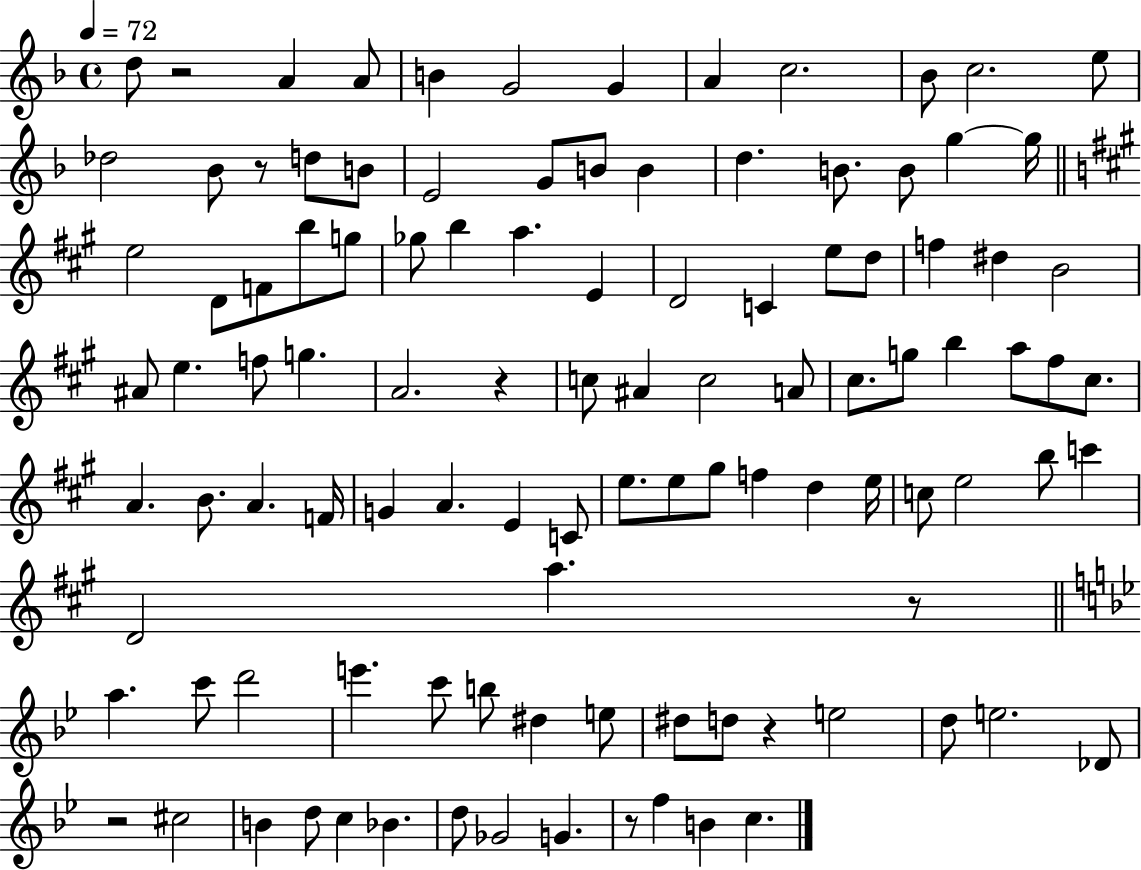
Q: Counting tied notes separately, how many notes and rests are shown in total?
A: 107